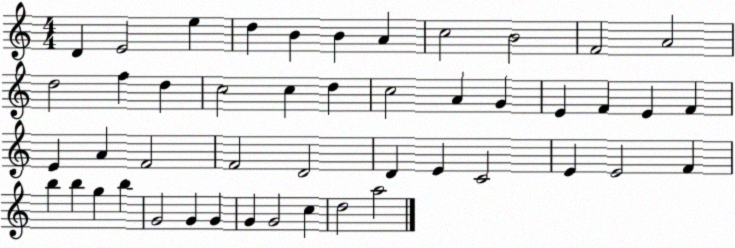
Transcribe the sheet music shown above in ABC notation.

X:1
T:
M:4/4
L:1/8
K:C
D2 E4 e2 | d2 B2 B2 A2 | c4 B4 | F4 A4 |
d4 f2 d2 | c4 c2 d2 | c4 A2 G2 | E2 F2 E2 F2 |
E2 A2 F4 | F4 D4 | D2 E2 C4 | E2 E4 F2 |
b2 b2 g2 b2 | G4 G2 G2 | G2 G4 c2 | d4 a4 |]